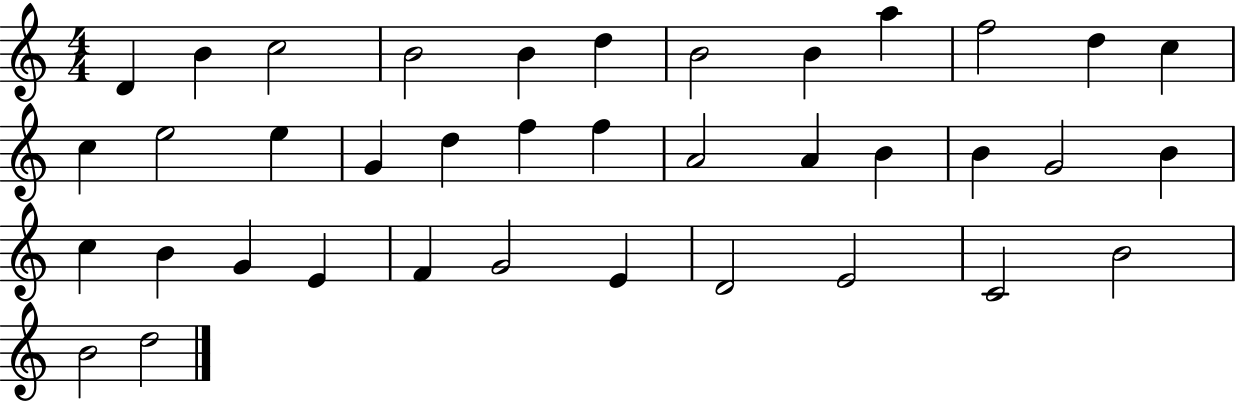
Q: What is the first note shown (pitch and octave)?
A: D4